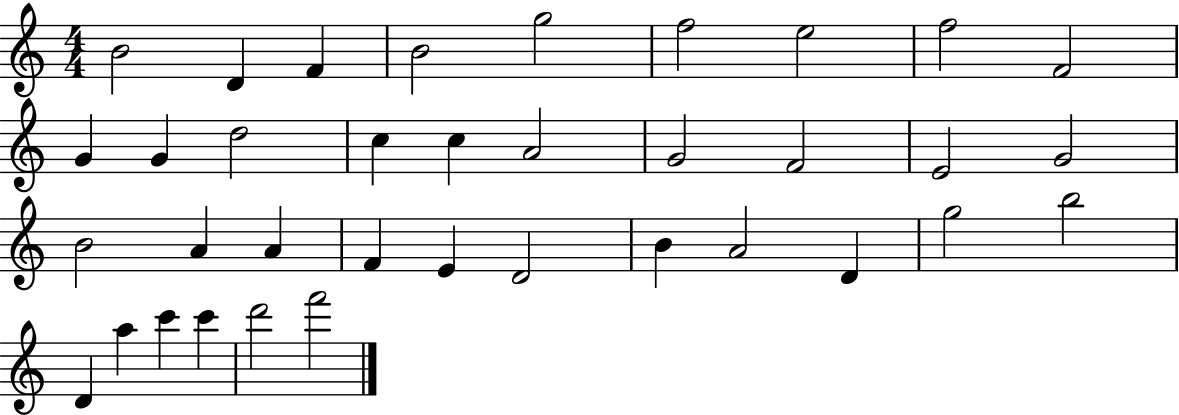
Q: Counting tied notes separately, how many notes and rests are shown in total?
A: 36